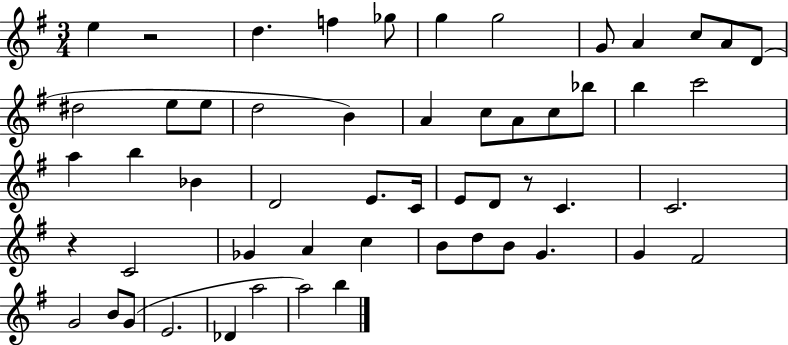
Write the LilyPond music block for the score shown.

{
  \clef treble
  \numericTimeSignature
  \time 3/4
  \key g \major
  e''4 r2 | d''4. f''4 ges''8 | g''4 g''2 | g'8 a'4 c''8 a'8 d'8( | \break dis''2 e''8 e''8 | d''2 b'4) | a'4 c''8 a'8 c''8 bes''8 | b''4 c'''2 | \break a''4 b''4 bes'4 | d'2 e'8. c'16 | e'8 d'8 r8 c'4. | c'2. | \break r4 c'2 | ges'4 a'4 c''4 | b'8 d''8 b'8 g'4. | g'4 fis'2 | \break g'2 b'8 g'8( | e'2. | des'4 a''2 | a''2) b''4 | \break \bar "|."
}